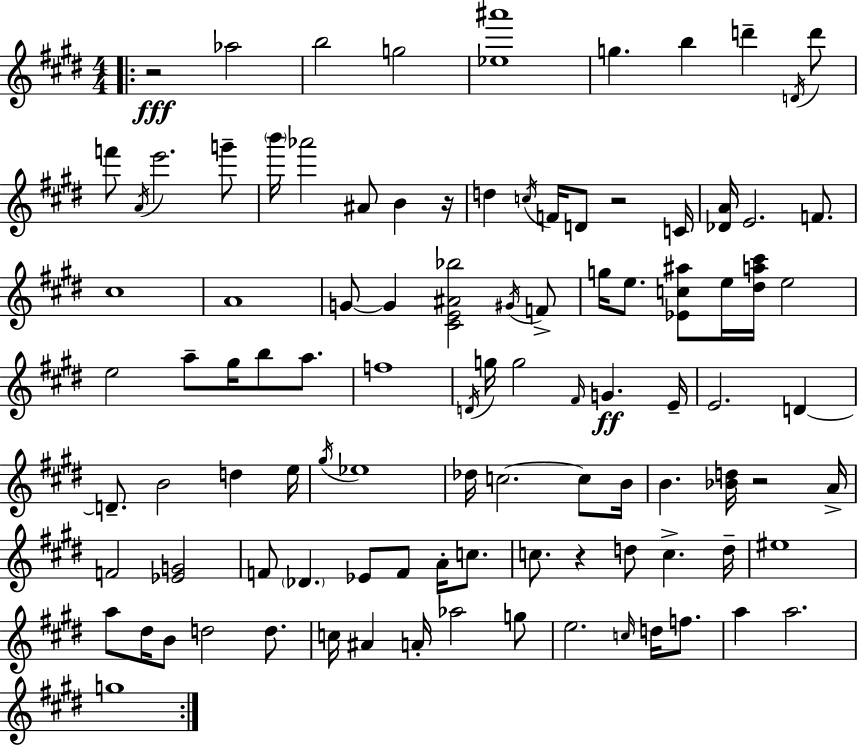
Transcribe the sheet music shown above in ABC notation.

X:1
T:
M:4/4
L:1/8
K:E
|: !fff!z4 _a4 | b4 =g4 | [_e^a']8 | =g3 b2 !tenuto!=d'2 {/=D/2} =d' |
=f' {/A/2} e'6 !tenuto!=g' | b'/2 _a'4 ^A B2 z/2 | =d2 {/=c/2} =F/2 =D z4 =C/2 | [_DA]/2 E6 =F3/2 |
c8 | A8 | =G- =G2 [CE^A_b]4 {/^G/2} !accent!=F | =g/2 e3/2 [_E=c^a] =e/2 [d=a^c']/2 =e4 |
e4 !tenuto!a g/2 b a3/2 | =f8 | {/=D/2} =g/2 =g4 {F/2} !ff!=G3 !tenuto!E/2 | E6 =D2- |
!tenuto!=D3/2 B4 =d2 e/2 | {/g/2} _e8 | _d/2 =c6- =c B/2 | B3 [_B=d]/2 z4 !accent!A/2 |
=F4 [_E=G]4 | =F _D3 _E =F .A/2 =c3/2 | =c3/2 z2 =d !accent!=c3 !tenuto!=d/2 | ^e8 |
a d/2 B =d4 =d3/2 | =c/2 ^A2 .=A/2 _a4 =g | e6 {=c/2} =d/2 =f3/2 | a2 a6 |
=g8 :|